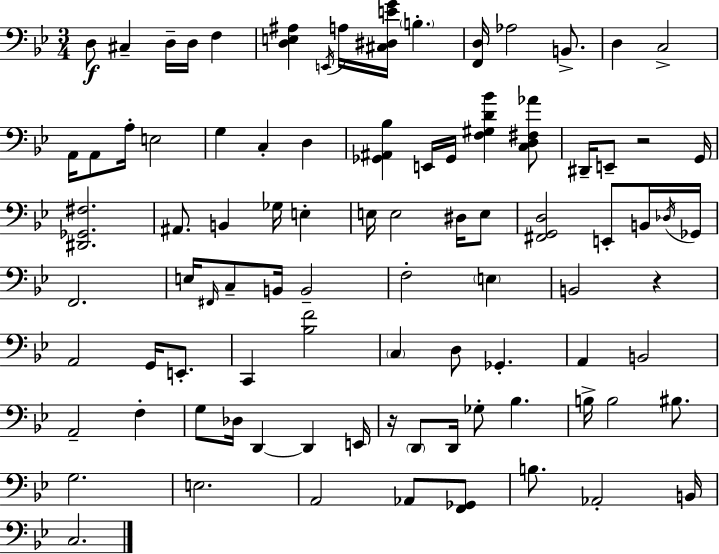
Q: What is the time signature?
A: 3/4